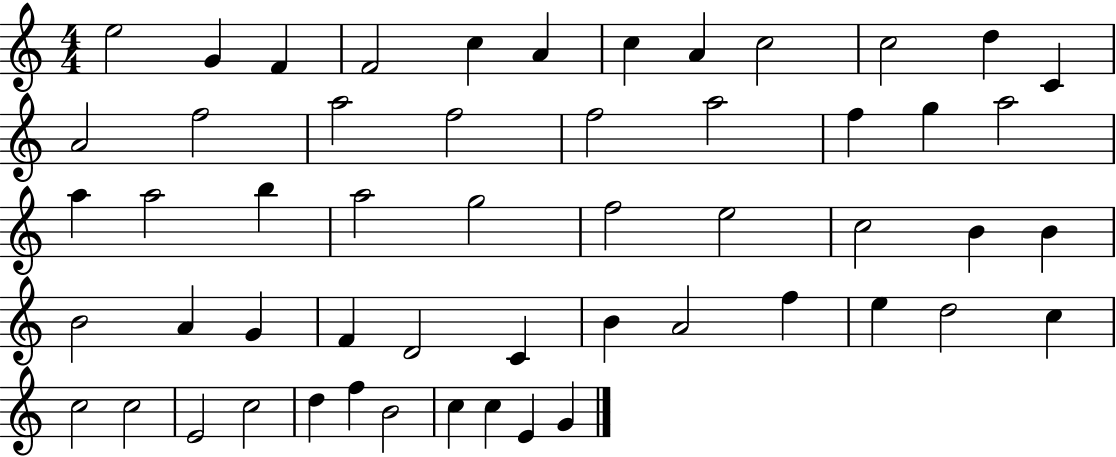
{
  \clef treble
  \numericTimeSignature
  \time 4/4
  \key c \major
  e''2 g'4 f'4 | f'2 c''4 a'4 | c''4 a'4 c''2 | c''2 d''4 c'4 | \break a'2 f''2 | a''2 f''2 | f''2 a''2 | f''4 g''4 a''2 | \break a''4 a''2 b''4 | a''2 g''2 | f''2 e''2 | c''2 b'4 b'4 | \break b'2 a'4 g'4 | f'4 d'2 c'4 | b'4 a'2 f''4 | e''4 d''2 c''4 | \break c''2 c''2 | e'2 c''2 | d''4 f''4 b'2 | c''4 c''4 e'4 g'4 | \break \bar "|."
}